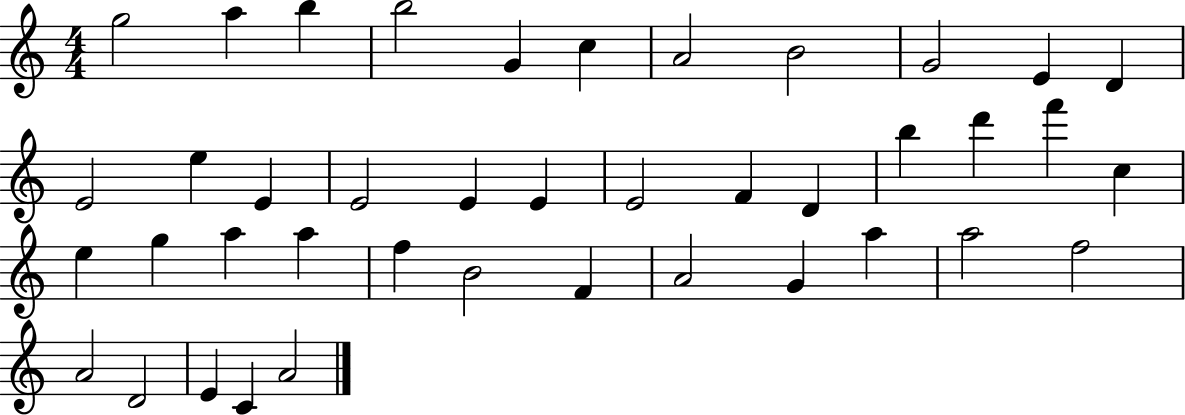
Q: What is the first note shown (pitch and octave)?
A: G5